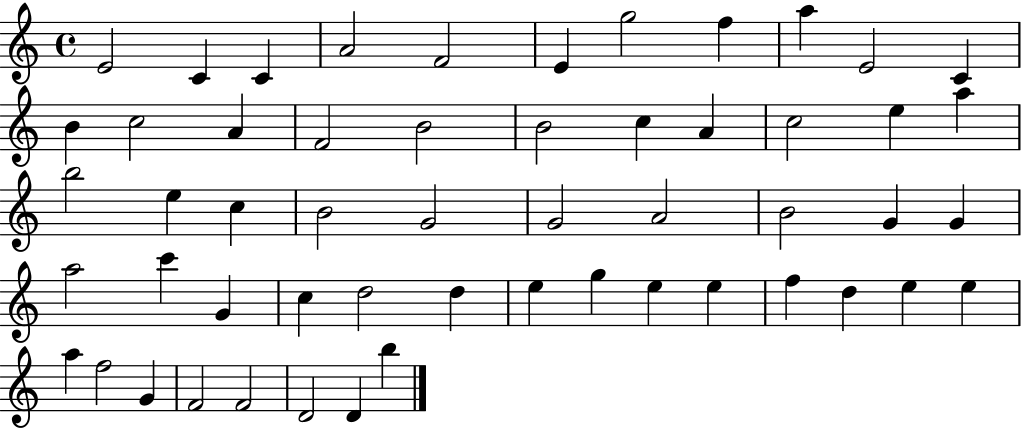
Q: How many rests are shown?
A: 0